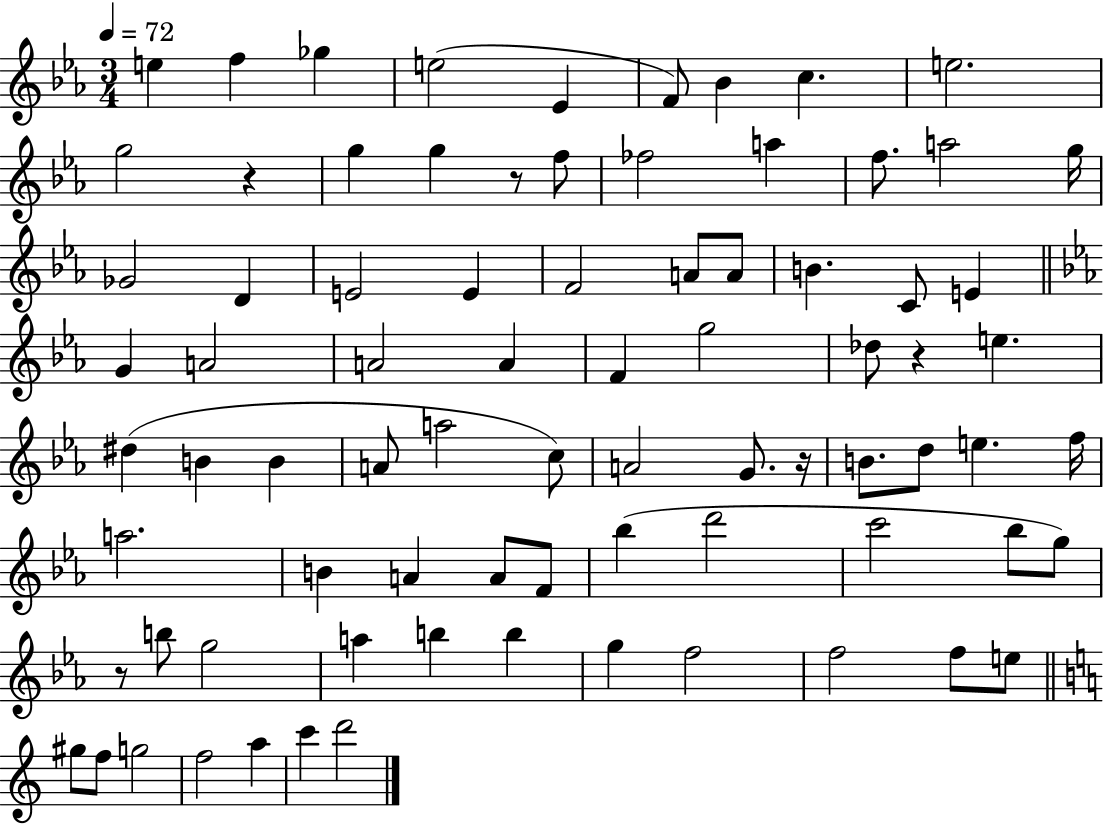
E5/q F5/q Gb5/q E5/h Eb4/q F4/e Bb4/q C5/q. E5/h. G5/h R/q G5/q G5/q R/e F5/e Fb5/h A5/q F5/e. A5/h G5/s Gb4/h D4/q E4/h E4/q F4/h A4/e A4/e B4/q. C4/e E4/q G4/q A4/h A4/h A4/q F4/q G5/h Db5/e R/q E5/q. D#5/q B4/q B4/q A4/e A5/h C5/e A4/h G4/e. R/s B4/e. D5/e E5/q. F5/s A5/h. B4/q A4/q A4/e F4/e Bb5/q D6/h C6/h Bb5/e G5/e R/e B5/e G5/h A5/q B5/q B5/q G5/q F5/h F5/h F5/e E5/e G#5/e F5/e G5/h F5/h A5/q C6/q D6/h